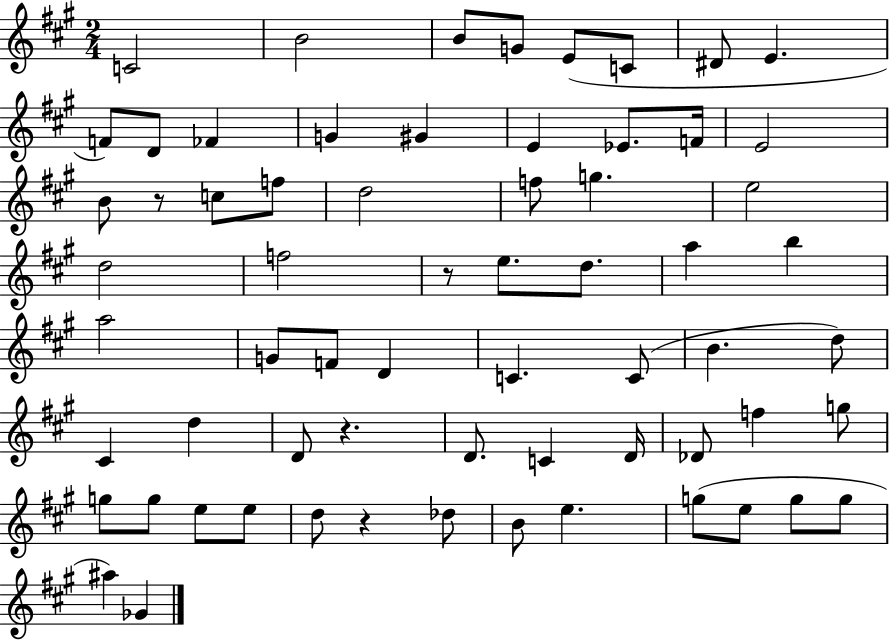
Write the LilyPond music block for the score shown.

{
  \clef treble
  \numericTimeSignature
  \time 2/4
  \key a \major
  c'2 | b'2 | b'8 g'8 e'8( c'8 | dis'8 e'4. | \break f'8) d'8 fes'4 | g'4 gis'4 | e'4 ees'8. f'16 | e'2 | \break b'8 r8 c''8 f''8 | d''2 | f''8 g''4. | e''2 | \break d''2 | f''2 | r8 e''8. d''8. | a''4 b''4 | \break a''2 | g'8 f'8 d'4 | c'4. c'8( | b'4. d''8) | \break cis'4 d''4 | d'8 r4. | d'8. c'4 d'16 | des'8 f''4 g''8 | \break g''8 g''8 e''8 e''8 | d''8 r4 des''8 | b'8 e''4. | g''8( e''8 g''8 g''8 | \break ais''4) ges'4 | \bar "|."
}